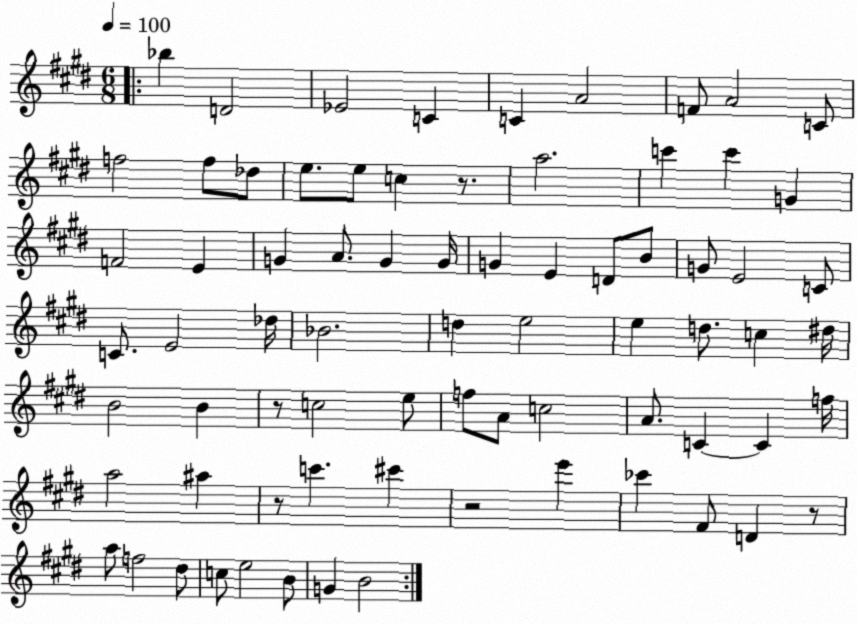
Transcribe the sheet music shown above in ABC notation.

X:1
T:
M:6/8
L:1/8
Q:1/4=100
K:E
|: _b2 =D4 | _E4 =C2 | =C2 A4 | =F A4 =C |
=f4 =f _d | e3/2 e =c2 z3/2 | a6 | =c'2 =c'2 =G2 |
=F4 E2 | =G2 A3/2 =G2 =G/2 | =G2 E2 =D B | =G E4 =C |
=C3/2 E4 _d/2 | _B6 | =d2 e4 | e2 =d3/2 =c2 ^d/2 |
B4 B2 | z =c4 e | =f A =c4 | A3/2 =C2- =C2 =f/2 |
a4 ^a2 | z =c'3 ^c'2 | z4 e'2 | _c'2 F =D2 z |
a =f4 d | =c e4 B | =G2 B4 :|